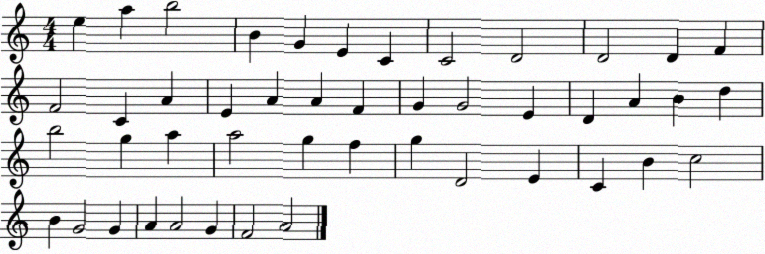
X:1
T:
M:4/4
L:1/8
K:C
e2 a2 b4 | B2 G2 E2 C2 | C4 D4 | D4 D2 F2 |
F4 C2 A2 | E2 A2 A2 F2 | G2 G4 E2 | D2 A2 B2 d2 |
b4 g2 a2 | a4 g2 f2 | g2 D4 E2 | C2 B2 c4 |
B2 G4 G2 | A2 A4 G2 | F4 A4 |]